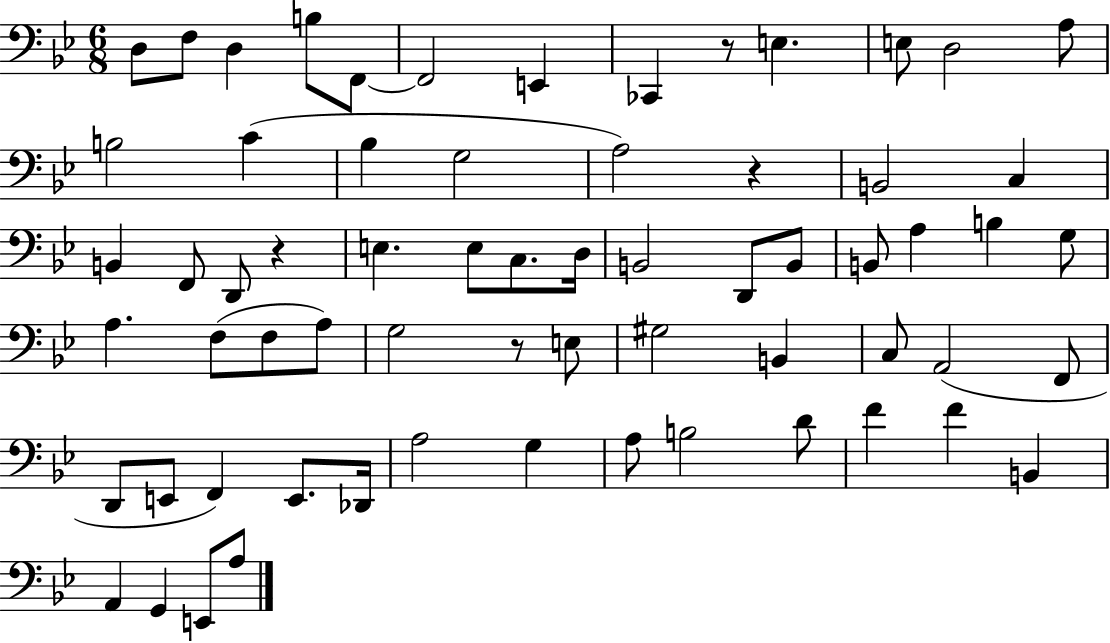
X:1
T:
M:6/8
L:1/8
K:Bb clef=bass
D, F, D,2 =B, F,,- | F,,4 =E,,2 | _C,,2 z =E,3 | =E, D,4 A, |
=B,4 (C2 | B,2 G,4 | A,4) z2 | =B,,4 C,2 |
=B,,2 F,, D,, z2 | =E,3 =E, C,3/2 D,/2 | =B,,4 D,, =B,, | =B,, A,2 =B,2 G, |
A,3 (F, F, A,) | G,4 z =E, | ^G,4 =B,,2 | C, (A,,4 F,, |
D,, =E,, F,,2) =E,,3/2 _D,,/2 | A,4 G,2 | A, =B,4 D | F2 F2 =B,,2 |
A,,2 G,,2 =E,, A, |]